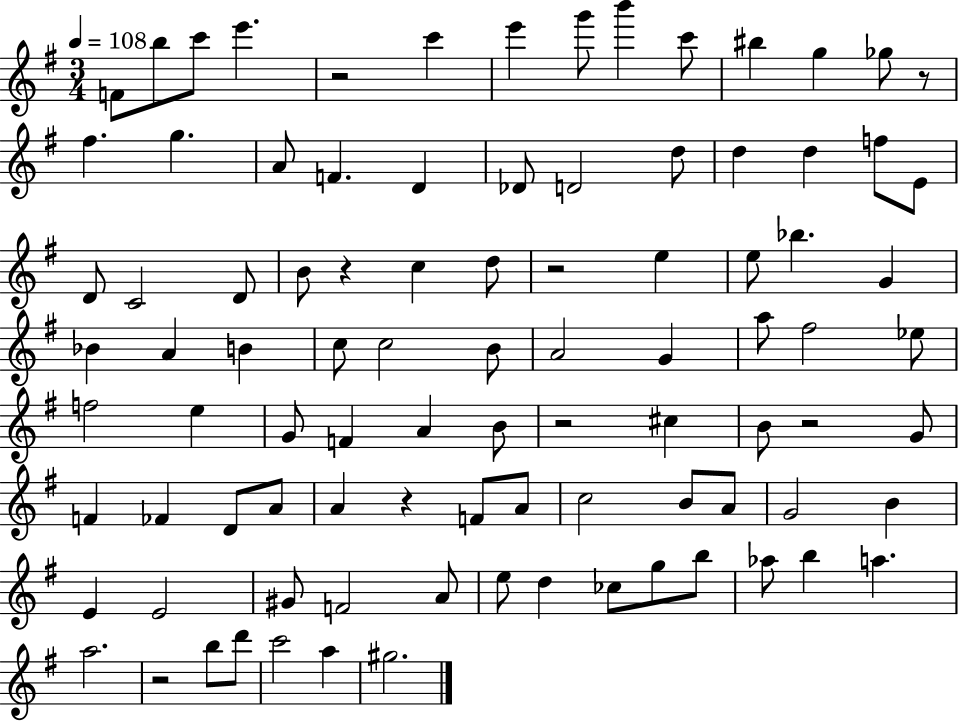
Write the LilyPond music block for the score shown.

{
  \clef treble
  \numericTimeSignature
  \time 3/4
  \key g \major
  \tempo 4 = 108
  f'8 b''8 c'''8 e'''4. | r2 c'''4 | e'''4 g'''8 b'''4 c'''8 | bis''4 g''4 ges''8 r8 | \break fis''4. g''4. | a'8 f'4. d'4 | des'8 d'2 d''8 | d''4 d''4 f''8 e'8 | \break d'8 c'2 d'8 | b'8 r4 c''4 d''8 | r2 e''4 | e''8 bes''4. g'4 | \break bes'4 a'4 b'4 | c''8 c''2 b'8 | a'2 g'4 | a''8 fis''2 ees''8 | \break f''2 e''4 | g'8 f'4 a'4 b'8 | r2 cis''4 | b'8 r2 g'8 | \break f'4 fes'4 d'8 a'8 | a'4 r4 f'8 a'8 | c''2 b'8 a'8 | g'2 b'4 | \break e'4 e'2 | gis'8 f'2 a'8 | e''8 d''4 ces''8 g''8 b''8 | aes''8 b''4 a''4. | \break a''2. | r2 b''8 d'''8 | c'''2 a''4 | gis''2. | \break \bar "|."
}